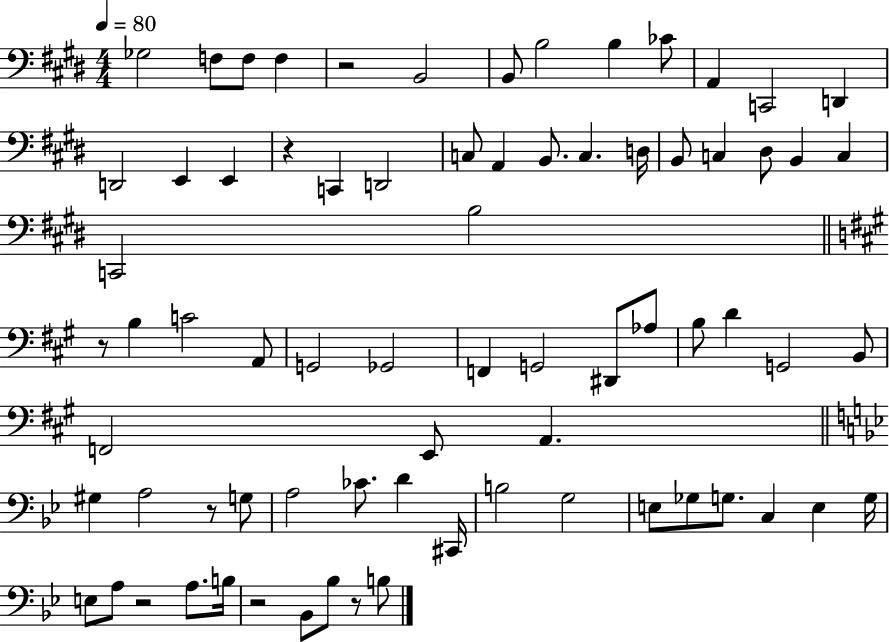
{
  \clef bass
  \numericTimeSignature
  \time 4/4
  \key e \major
  \tempo 4 = 80
  ges2 f8 f8 f4 | r2 b,2 | b,8 b2 b4 ces'8 | a,4 c,2 d,4 | \break d,2 e,4 e,4 | r4 c,4 d,2 | c8 a,4 b,8. c4. d16 | b,8 c4 dis8 b,4 c4 | \break c,2 b2 | \bar "||" \break \key a \major r8 b4 c'2 a,8 | g,2 ges,2 | f,4 g,2 dis,8 aes8 | b8 d'4 g,2 b,8 | \break f,2 e,8 a,4. | \bar "||" \break \key g \minor gis4 a2 r8 g8 | a2 ces'8. d'4 cis,16 | b2 g2 | e8 ges8 g8. c4 e4 g16 | \break e8 a8 r2 a8. b16 | r2 bes,8 bes8 r8 b8 | \bar "|."
}